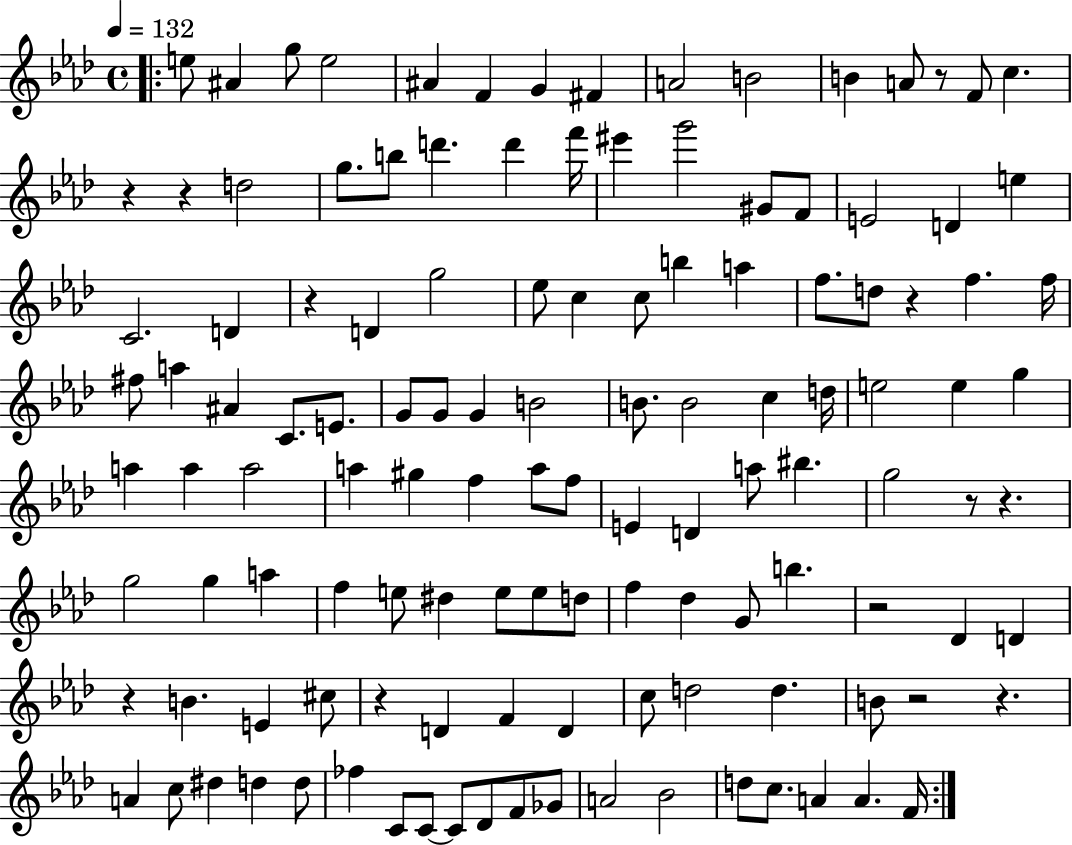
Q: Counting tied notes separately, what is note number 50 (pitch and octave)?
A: B4